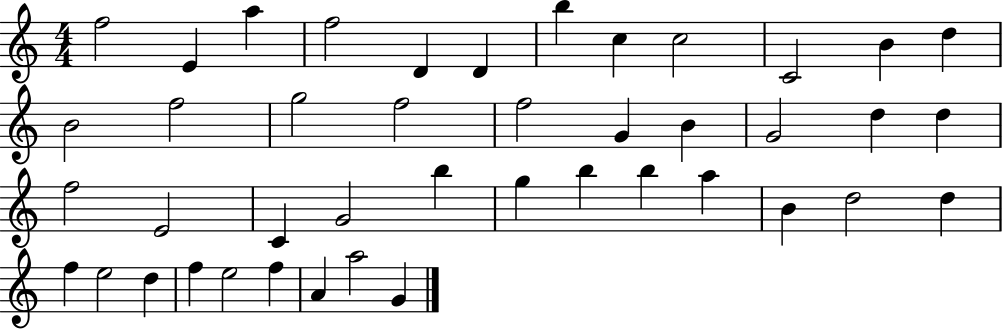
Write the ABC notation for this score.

X:1
T:
M:4/4
L:1/8
K:C
f4 E2 a2 | f4 D2 D2 | b2 c2 c4 | C4 B2 d2 |
B4 f4 | g4 f4 | f4 G2 B2 | G4 d2 d2 |
f4 E4 | C2 G4 b2 | g2 b2 b2 a2 | B2 d4 d2 |
f2 e4 d2 | f2 e4 f2 | A2 a4 G2 |]